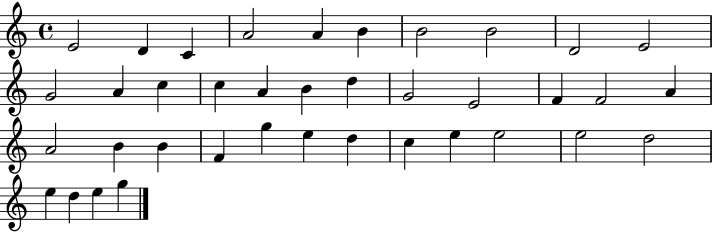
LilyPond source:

{
  \clef treble
  \time 4/4
  \defaultTimeSignature
  \key c \major
  e'2 d'4 c'4 | a'2 a'4 b'4 | b'2 b'2 | d'2 e'2 | \break g'2 a'4 c''4 | c''4 a'4 b'4 d''4 | g'2 e'2 | f'4 f'2 a'4 | \break a'2 b'4 b'4 | f'4 g''4 e''4 d''4 | c''4 e''4 e''2 | e''2 d''2 | \break e''4 d''4 e''4 g''4 | \bar "|."
}